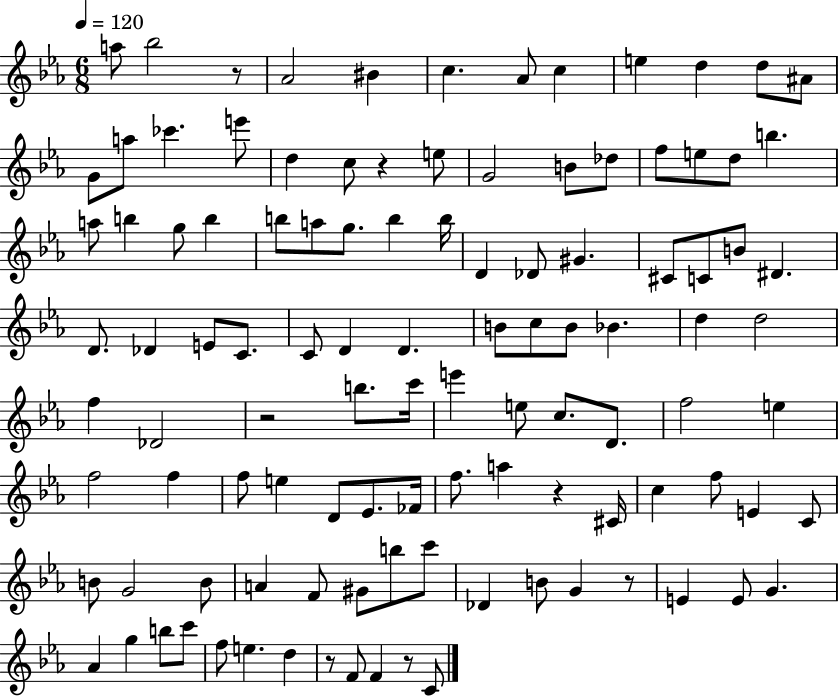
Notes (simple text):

A5/e Bb5/h R/e Ab4/h B#4/q C5/q. Ab4/e C5/q E5/q D5/q D5/e A#4/e G4/e A5/e Cb6/q. E6/e D5/q C5/e R/q E5/e G4/h B4/e Db5/e F5/e E5/e D5/e B5/q. A5/e B5/q G5/e B5/q B5/e A5/e G5/e. B5/q B5/s D4/q Db4/e G#4/q. C#4/e C4/e B4/e D#4/q. D4/e. Db4/q E4/e C4/e. C4/e D4/q D4/q. B4/e C5/e B4/e Bb4/q. D5/q D5/h F5/q Db4/h R/h B5/e. C6/s E6/q E5/e C5/e. D4/e. F5/h E5/q F5/h F5/q F5/e E5/q D4/e Eb4/e. Fb4/s F5/e. A5/q R/q C#4/s C5/q F5/e E4/q C4/e B4/e G4/h B4/e A4/q F4/e G#4/e B5/e C6/e Db4/q B4/e G4/q R/e E4/q E4/e G4/q. Ab4/q G5/q B5/e C6/e F5/e E5/q. D5/q R/e F4/e F4/q R/e C4/e